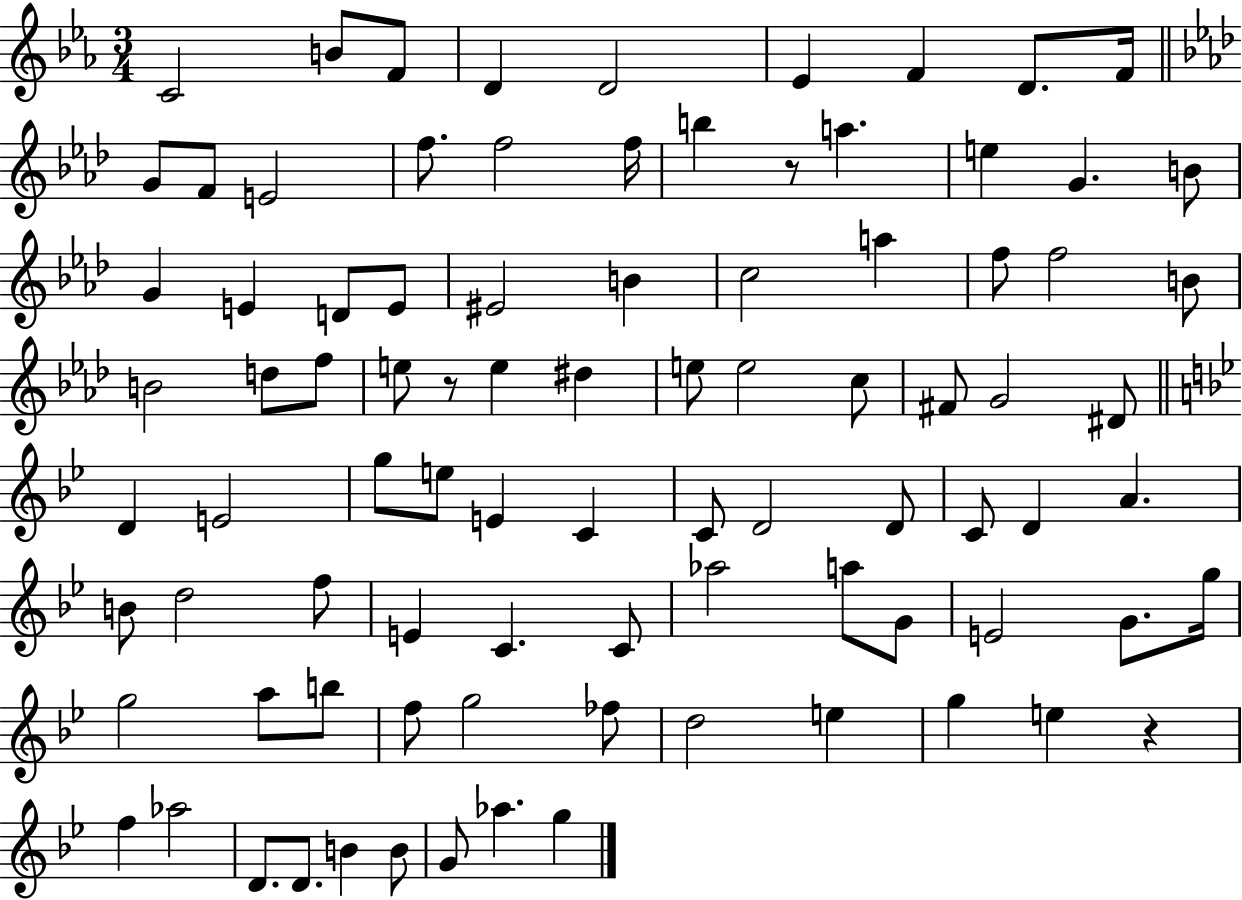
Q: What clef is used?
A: treble